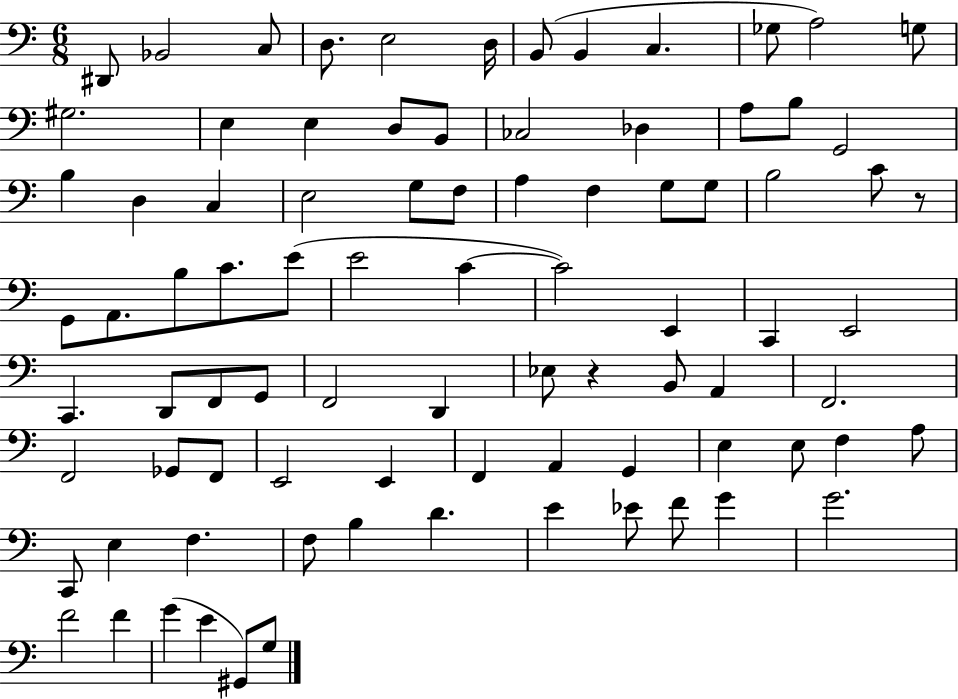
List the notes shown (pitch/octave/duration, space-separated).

D#2/e Bb2/h C3/e D3/e. E3/h D3/s B2/e B2/q C3/q. Gb3/e A3/h G3/e G#3/h. E3/q E3/q D3/e B2/e Cb3/h Db3/q A3/e B3/e G2/h B3/q D3/q C3/q E3/h G3/e F3/e A3/q F3/q G3/e G3/e B3/h C4/e R/e G2/e A2/e. B3/e C4/e. E4/e E4/h C4/q C4/h E2/q C2/q E2/h C2/q. D2/e F2/e G2/e F2/h D2/q Eb3/e R/q B2/e A2/q F2/h. F2/h Gb2/e F2/e E2/h E2/q F2/q A2/q G2/q E3/q E3/e F3/q A3/e C2/e E3/q F3/q. F3/e B3/q D4/q. E4/q Eb4/e F4/e G4/q G4/h. F4/h F4/q G4/q E4/q G#2/e G3/e